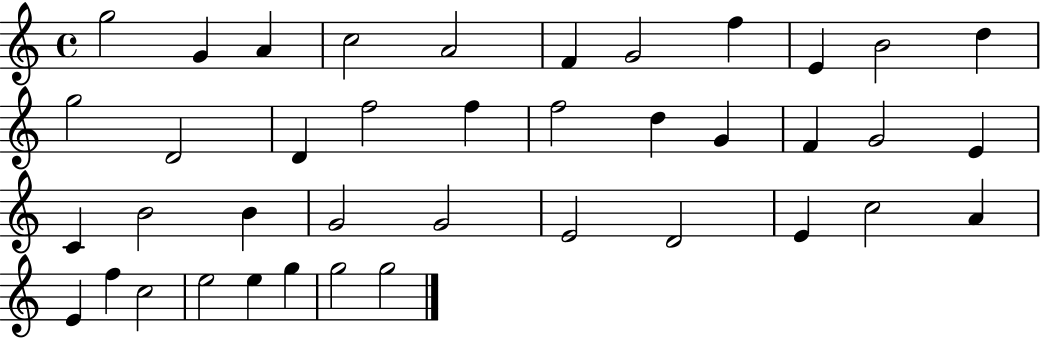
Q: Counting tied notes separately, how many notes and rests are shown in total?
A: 40